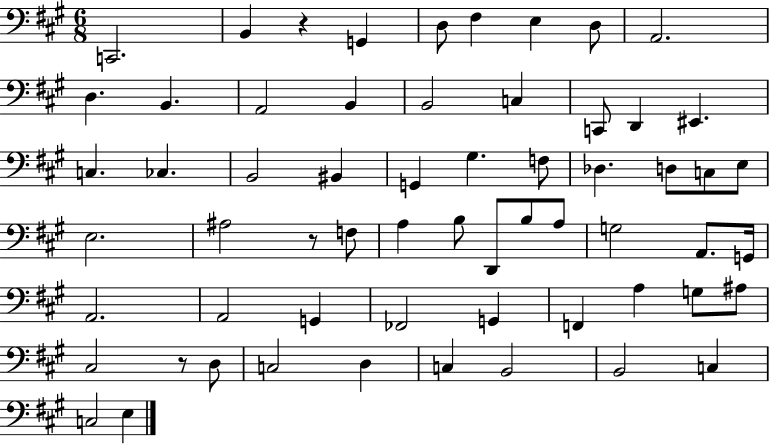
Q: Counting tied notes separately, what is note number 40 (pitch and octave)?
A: A2